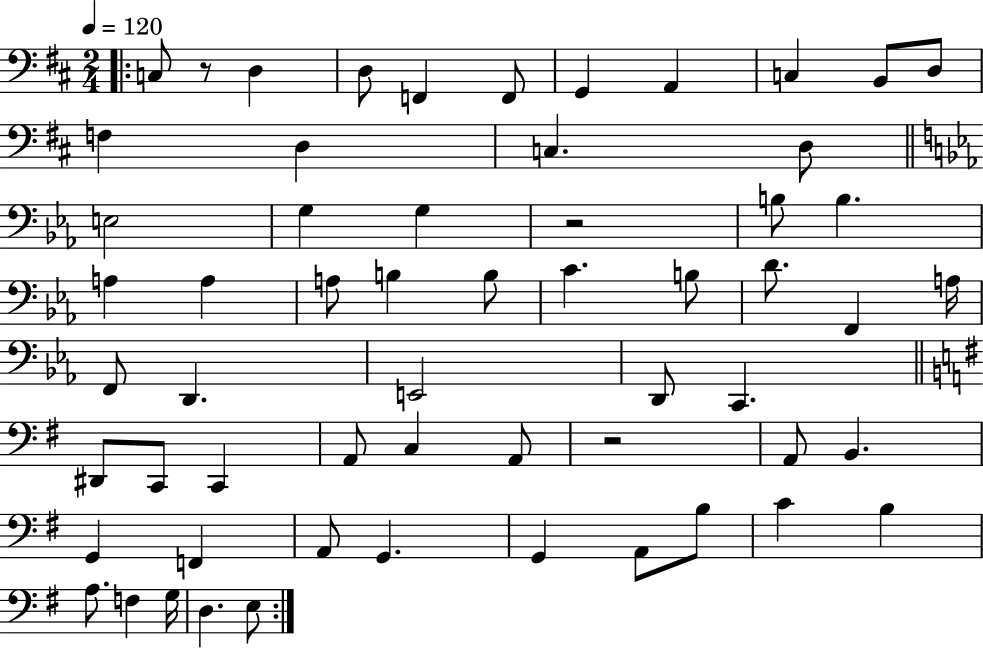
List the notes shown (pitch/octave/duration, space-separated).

C3/e R/e D3/q D3/e F2/q F2/e G2/q A2/q C3/q B2/e D3/e F3/q D3/q C3/q. D3/e E3/h G3/q G3/q R/h B3/e B3/q. A3/q A3/q A3/e B3/q B3/e C4/q. B3/e D4/e. F2/q A3/s F2/e D2/q. E2/h D2/e C2/q. D#2/e C2/e C2/q A2/e C3/q A2/e R/h A2/e B2/q. G2/q F2/q A2/e G2/q. G2/q A2/e B3/e C4/q B3/q A3/e. F3/q G3/s D3/q. E3/e